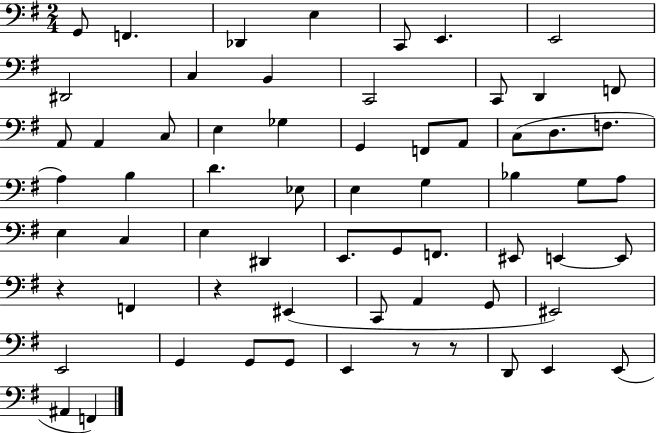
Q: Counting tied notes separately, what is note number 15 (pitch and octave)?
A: A2